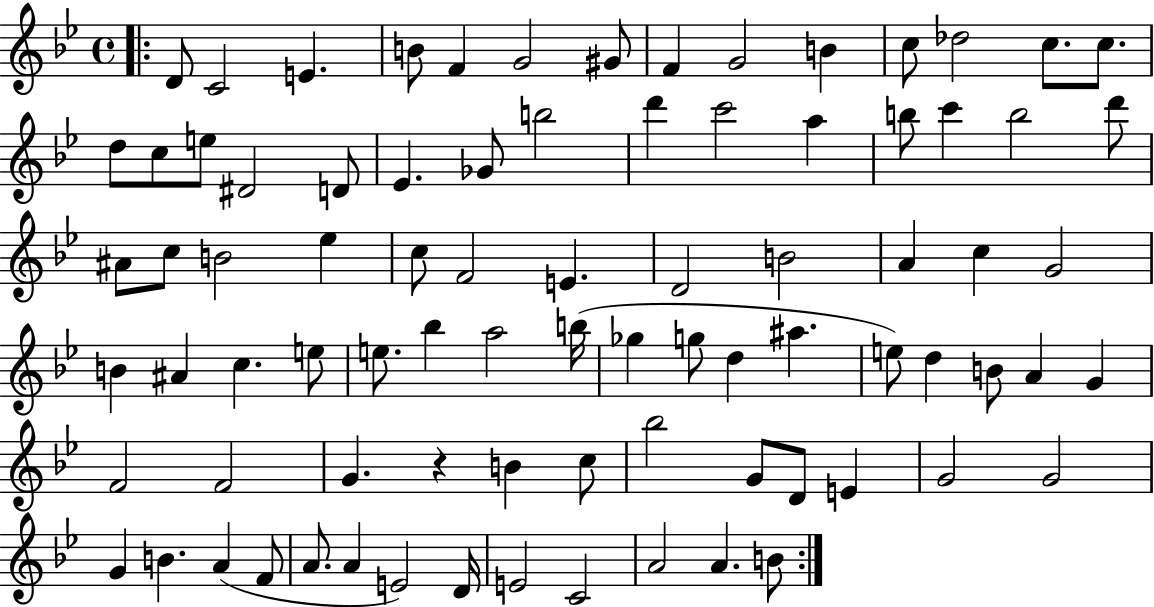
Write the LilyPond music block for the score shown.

{
  \clef treble
  \time 4/4
  \defaultTimeSignature
  \key bes \major
  \repeat volta 2 { \bar ".|:" d'8 c'2 e'4. | b'8 f'4 g'2 gis'8 | f'4 g'2 b'4 | c''8 des''2 c''8. c''8. | \break d''8 c''8 e''8 dis'2 d'8 | ees'4. ges'8 b''2 | d'''4 c'''2 a''4 | b''8 c'''4 b''2 d'''8 | \break ais'8 c''8 b'2 ees''4 | c''8 f'2 e'4. | d'2 b'2 | a'4 c''4 g'2 | \break b'4 ais'4 c''4. e''8 | e''8. bes''4 a''2 b''16( | ges''4 g''8 d''4 ais''4. | e''8) d''4 b'8 a'4 g'4 | \break f'2 f'2 | g'4. r4 b'4 c''8 | bes''2 g'8 d'8 e'4 | g'2 g'2 | \break g'4 b'4. a'4( f'8 | a'8. a'4 e'2) d'16 | e'2 c'2 | a'2 a'4. b'8 | \break }
}